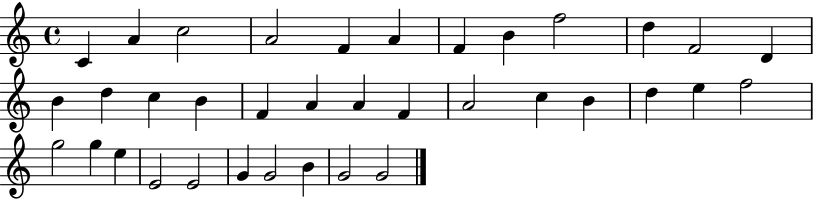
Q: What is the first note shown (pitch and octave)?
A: C4